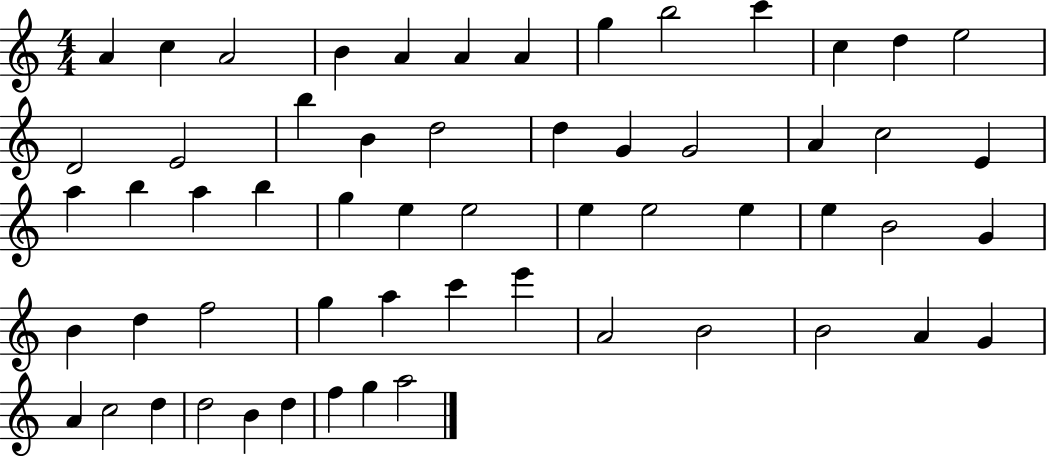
A4/q C5/q A4/h B4/q A4/q A4/q A4/q G5/q B5/h C6/q C5/q D5/q E5/h D4/h E4/h B5/q B4/q D5/h D5/q G4/q G4/h A4/q C5/h E4/q A5/q B5/q A5/q B5/q G5/q E5/q E5/h E5/q E5/h E5/q E5/q B4/h G4/q B4/q D5/q F5/h G5/q A5/q C6/q E6/q A4/h B4/h B4/h A4/q G4/q A4/q C5/h D5/q D5/h B4/q D5/q F5/q G5/q A5/h